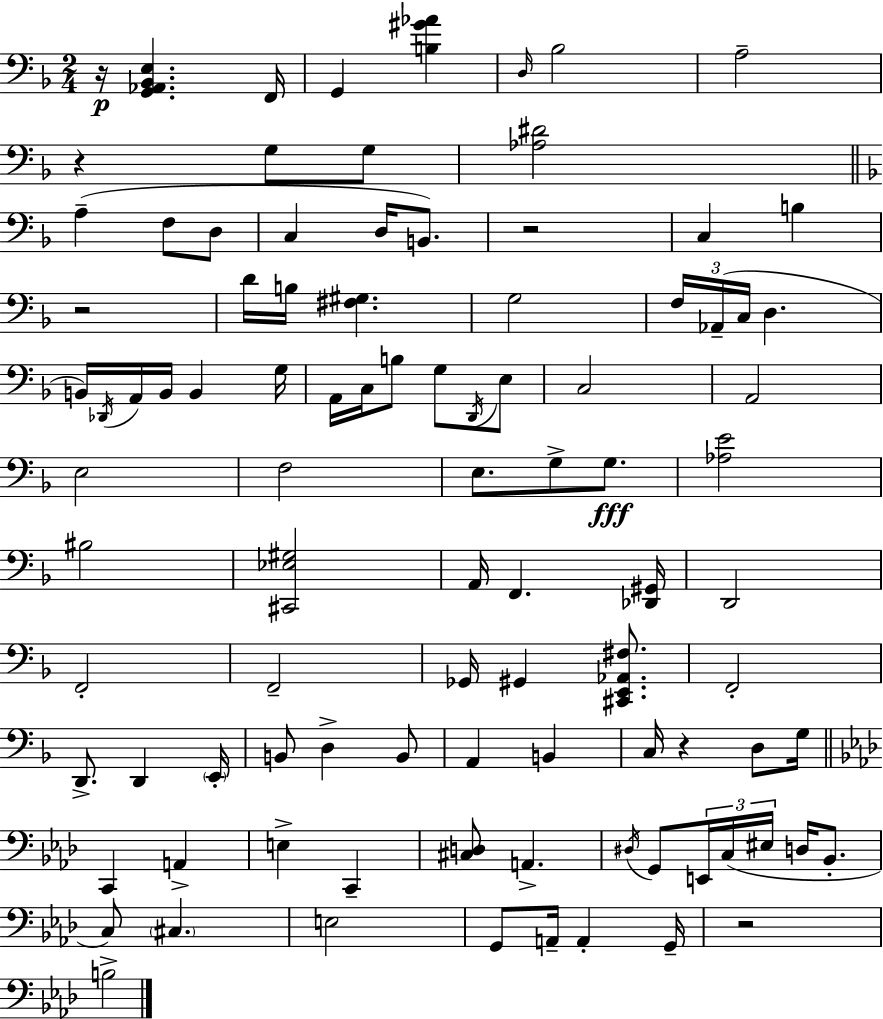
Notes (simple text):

R/s [G2,Ab2,Bb2,E3]/q. F2/s G2/q [B3,G#4,Ab4]/q {D3/s} Bb3/h A3/h R/q G3/e G3/e [Ab3,D#4]/h A3/q F3/e D3/e C3/q D3/s B2/e. R/h C3/q B3/q R/h D4/s B3/s [F#3,G#3]/q. G3/h 3(F3/s Ab2/s C3/s) D3/q. B2/s {Db2/s} A2/s B2/s B2/q G3/s A2/s C3/s B3/e G3/e {D2/s} E3/e C3/h A2/h E3/h F3/h E3/e. G3/e G3/e. [Ab3,E4]/h B#3/h [C#2,Eb3,G#3]/h A2/s F2/q. [Db2,G#2]/s D2/h F2/h F2/h Gb2/s G#2/q [C#2,E2,Ab2,F#3]/e. F2/h D2/e. D2/q E2/s B2/e D3/q B2/e A2/q B2/q C3/s R/q D3/e G3/s C2/q A2/q E3/q C2/q [C#3,D3]/e A2/q. {D#3/s} G2/e 3(E2/s C3/s E#3/s) D3/s Bb2/e. C3/e C#3/q. E3/h G2/e A2/s A2/q G2/s R/h B3/h